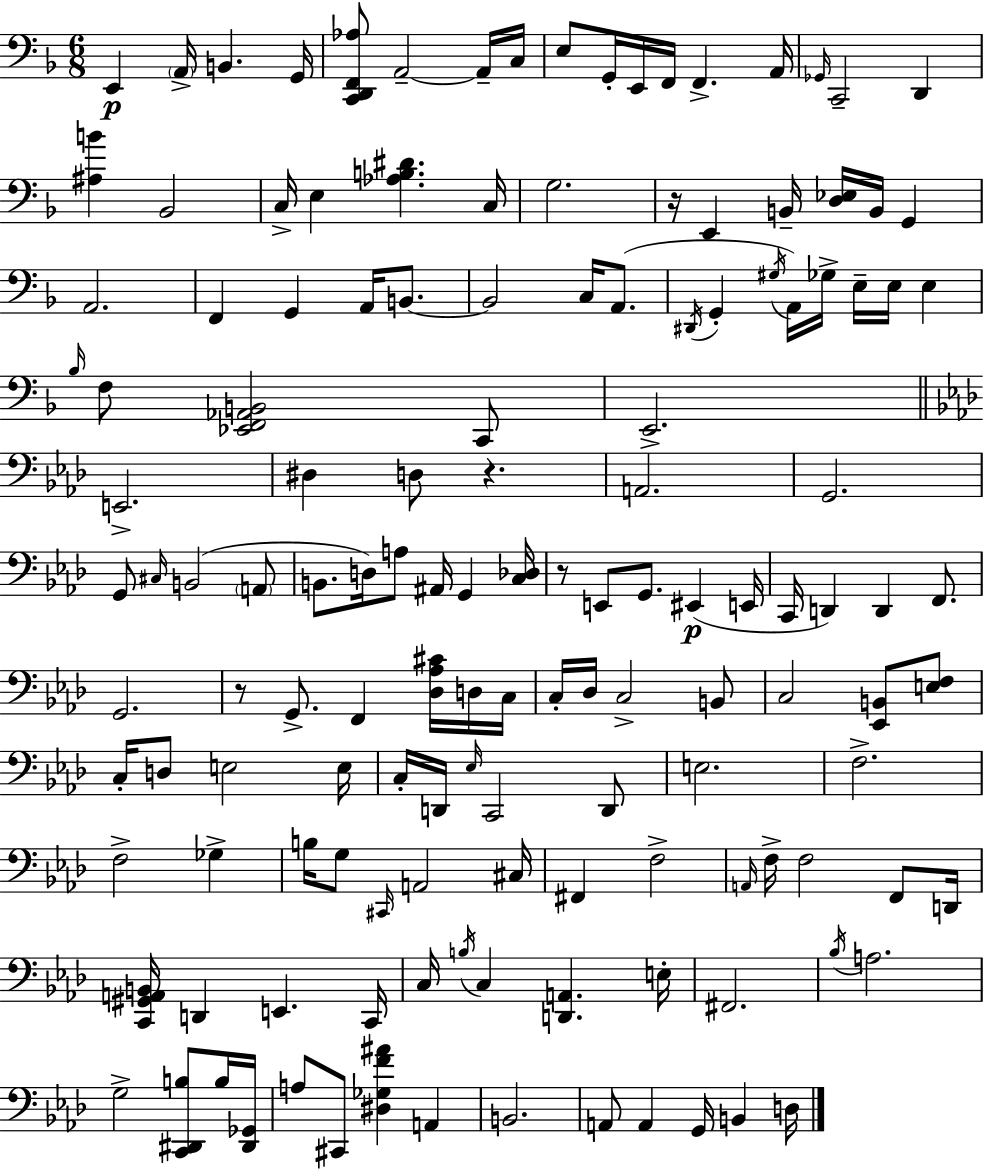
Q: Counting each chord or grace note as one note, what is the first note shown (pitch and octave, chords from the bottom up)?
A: E2